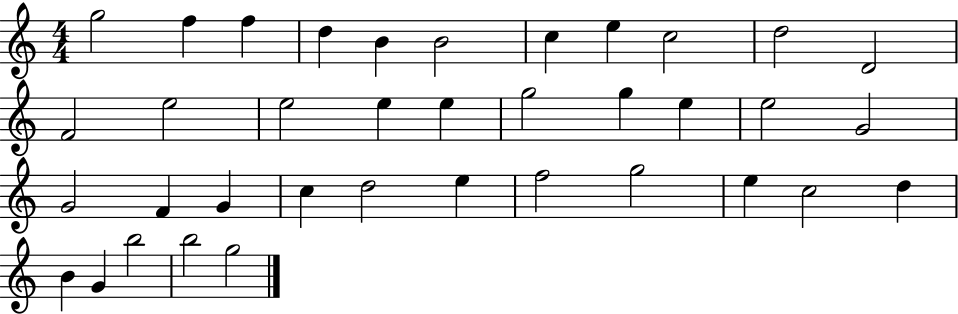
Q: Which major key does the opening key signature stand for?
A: C major